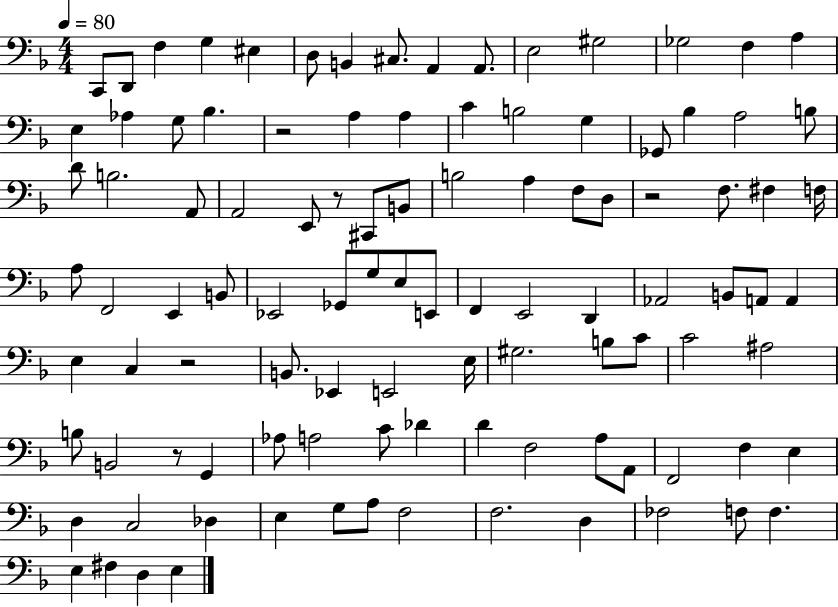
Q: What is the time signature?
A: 4/4